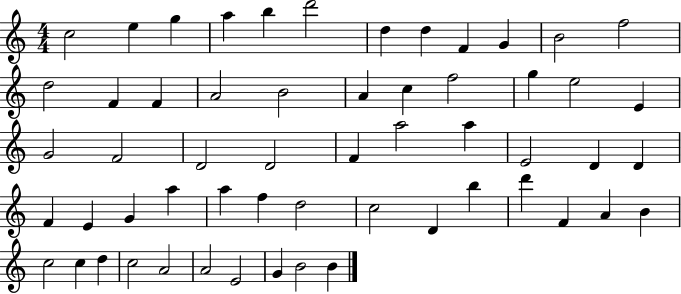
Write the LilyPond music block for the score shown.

{
  \clef treble
  \numericTimeSignature
  \time 4/4
  \key c \major
  c''2 e''4 g''4 | a''4 b''4 d'''2 | d''4 d''4 f'4 g'4 | b'2 f''2 | \break d''2 f'4 f'4 | a'2 b'2 | a'4 c''4 f''2 | g''4 e''2 e'4 | \break g'2 f'2 | d'2 d'2 | f'4 a''2 a''4 | e'2 d'4 d'4 | \break f'4 e'4 g'4 a''4 | a''4 f''4 d''2 | c''2 d'4 b''4 | d'''4 f'4 a'4 b'4 | \break c''2 c''4 d''4 | c''2 a'2 | a'2 e'2 | g'4 b'2 b'4 | \break \bar "|."
}